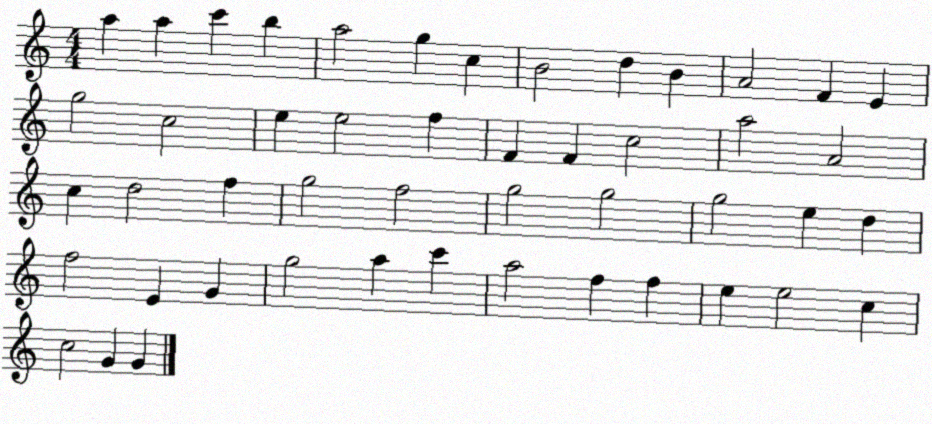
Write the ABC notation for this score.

X:1
T:
M:4/4
L:1/8
K:C
a2 a2 c'2 b2 | a4 g2 c2 | B4 d2 B2 | A4 F2 E2 |
g4 c4 | e2 e4 f2 | F2 F2 c4 | a4 A4 |
c2 d4 f2 | g4 f4 | g4 g4 | g4 e2 d2 |
f4 E2 G2 | g4 a2 c'2 | a4 f2 f2 | e2 e4 c2 |
c4 G2 G2 |]